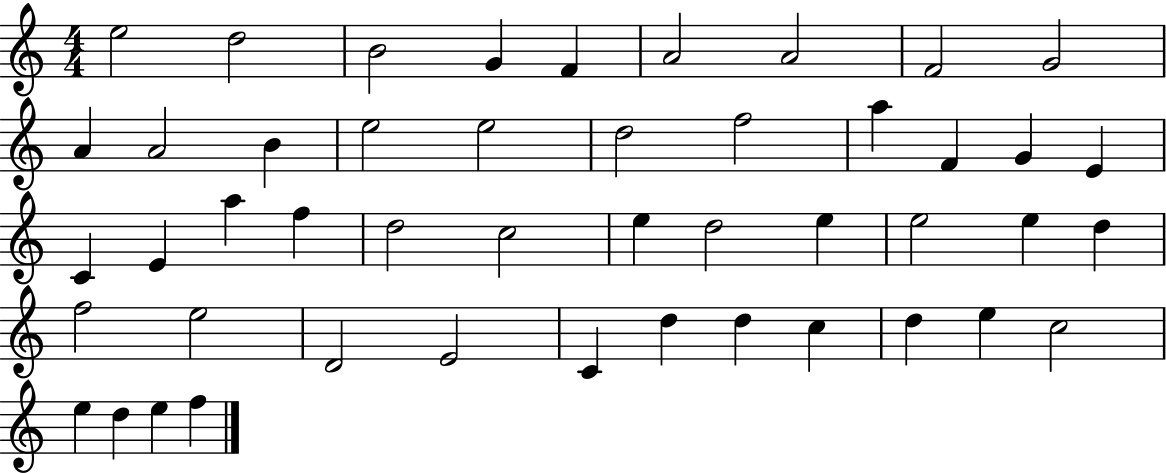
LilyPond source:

{
  \clef treble
  \numericTimeSignature
  \time 4/4
  \key c \major
  e''2 d''2 | b'2 g'4 f'4 | a'2 a'2 | f'2 g'2 | \break a'4 a'2 b'4 | e''2 e''2 | d''2 f''2 | a''4 f'4 g'4 e'4 | \break c'4 e'4 a''4 f''4 | d''2 c''2 | e''4 d''2 e''4 | e''2 e''4 d''4 | \break f''2 e''2 | d'2 e'2 | c'4 d''4 d''4 c''4 | d''4 e''4 c''2 | \break e''4 d''4 e''4 f''4 | \bar "|."
}